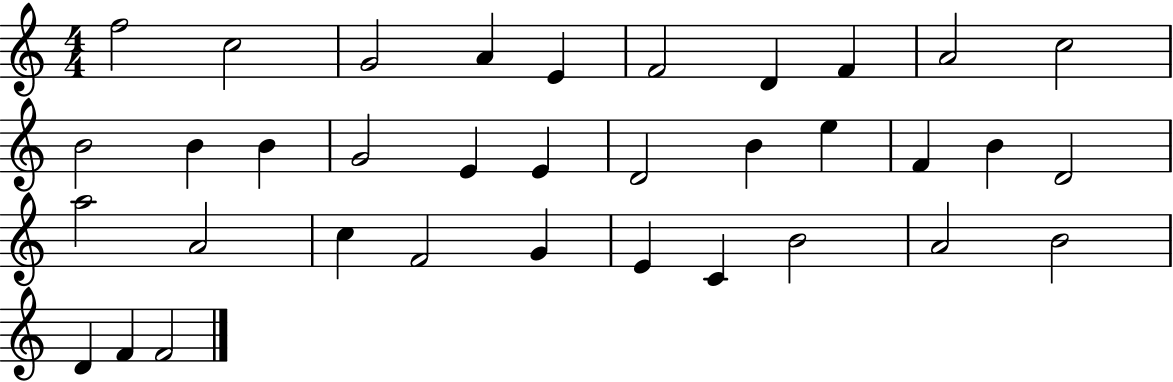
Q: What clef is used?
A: treble